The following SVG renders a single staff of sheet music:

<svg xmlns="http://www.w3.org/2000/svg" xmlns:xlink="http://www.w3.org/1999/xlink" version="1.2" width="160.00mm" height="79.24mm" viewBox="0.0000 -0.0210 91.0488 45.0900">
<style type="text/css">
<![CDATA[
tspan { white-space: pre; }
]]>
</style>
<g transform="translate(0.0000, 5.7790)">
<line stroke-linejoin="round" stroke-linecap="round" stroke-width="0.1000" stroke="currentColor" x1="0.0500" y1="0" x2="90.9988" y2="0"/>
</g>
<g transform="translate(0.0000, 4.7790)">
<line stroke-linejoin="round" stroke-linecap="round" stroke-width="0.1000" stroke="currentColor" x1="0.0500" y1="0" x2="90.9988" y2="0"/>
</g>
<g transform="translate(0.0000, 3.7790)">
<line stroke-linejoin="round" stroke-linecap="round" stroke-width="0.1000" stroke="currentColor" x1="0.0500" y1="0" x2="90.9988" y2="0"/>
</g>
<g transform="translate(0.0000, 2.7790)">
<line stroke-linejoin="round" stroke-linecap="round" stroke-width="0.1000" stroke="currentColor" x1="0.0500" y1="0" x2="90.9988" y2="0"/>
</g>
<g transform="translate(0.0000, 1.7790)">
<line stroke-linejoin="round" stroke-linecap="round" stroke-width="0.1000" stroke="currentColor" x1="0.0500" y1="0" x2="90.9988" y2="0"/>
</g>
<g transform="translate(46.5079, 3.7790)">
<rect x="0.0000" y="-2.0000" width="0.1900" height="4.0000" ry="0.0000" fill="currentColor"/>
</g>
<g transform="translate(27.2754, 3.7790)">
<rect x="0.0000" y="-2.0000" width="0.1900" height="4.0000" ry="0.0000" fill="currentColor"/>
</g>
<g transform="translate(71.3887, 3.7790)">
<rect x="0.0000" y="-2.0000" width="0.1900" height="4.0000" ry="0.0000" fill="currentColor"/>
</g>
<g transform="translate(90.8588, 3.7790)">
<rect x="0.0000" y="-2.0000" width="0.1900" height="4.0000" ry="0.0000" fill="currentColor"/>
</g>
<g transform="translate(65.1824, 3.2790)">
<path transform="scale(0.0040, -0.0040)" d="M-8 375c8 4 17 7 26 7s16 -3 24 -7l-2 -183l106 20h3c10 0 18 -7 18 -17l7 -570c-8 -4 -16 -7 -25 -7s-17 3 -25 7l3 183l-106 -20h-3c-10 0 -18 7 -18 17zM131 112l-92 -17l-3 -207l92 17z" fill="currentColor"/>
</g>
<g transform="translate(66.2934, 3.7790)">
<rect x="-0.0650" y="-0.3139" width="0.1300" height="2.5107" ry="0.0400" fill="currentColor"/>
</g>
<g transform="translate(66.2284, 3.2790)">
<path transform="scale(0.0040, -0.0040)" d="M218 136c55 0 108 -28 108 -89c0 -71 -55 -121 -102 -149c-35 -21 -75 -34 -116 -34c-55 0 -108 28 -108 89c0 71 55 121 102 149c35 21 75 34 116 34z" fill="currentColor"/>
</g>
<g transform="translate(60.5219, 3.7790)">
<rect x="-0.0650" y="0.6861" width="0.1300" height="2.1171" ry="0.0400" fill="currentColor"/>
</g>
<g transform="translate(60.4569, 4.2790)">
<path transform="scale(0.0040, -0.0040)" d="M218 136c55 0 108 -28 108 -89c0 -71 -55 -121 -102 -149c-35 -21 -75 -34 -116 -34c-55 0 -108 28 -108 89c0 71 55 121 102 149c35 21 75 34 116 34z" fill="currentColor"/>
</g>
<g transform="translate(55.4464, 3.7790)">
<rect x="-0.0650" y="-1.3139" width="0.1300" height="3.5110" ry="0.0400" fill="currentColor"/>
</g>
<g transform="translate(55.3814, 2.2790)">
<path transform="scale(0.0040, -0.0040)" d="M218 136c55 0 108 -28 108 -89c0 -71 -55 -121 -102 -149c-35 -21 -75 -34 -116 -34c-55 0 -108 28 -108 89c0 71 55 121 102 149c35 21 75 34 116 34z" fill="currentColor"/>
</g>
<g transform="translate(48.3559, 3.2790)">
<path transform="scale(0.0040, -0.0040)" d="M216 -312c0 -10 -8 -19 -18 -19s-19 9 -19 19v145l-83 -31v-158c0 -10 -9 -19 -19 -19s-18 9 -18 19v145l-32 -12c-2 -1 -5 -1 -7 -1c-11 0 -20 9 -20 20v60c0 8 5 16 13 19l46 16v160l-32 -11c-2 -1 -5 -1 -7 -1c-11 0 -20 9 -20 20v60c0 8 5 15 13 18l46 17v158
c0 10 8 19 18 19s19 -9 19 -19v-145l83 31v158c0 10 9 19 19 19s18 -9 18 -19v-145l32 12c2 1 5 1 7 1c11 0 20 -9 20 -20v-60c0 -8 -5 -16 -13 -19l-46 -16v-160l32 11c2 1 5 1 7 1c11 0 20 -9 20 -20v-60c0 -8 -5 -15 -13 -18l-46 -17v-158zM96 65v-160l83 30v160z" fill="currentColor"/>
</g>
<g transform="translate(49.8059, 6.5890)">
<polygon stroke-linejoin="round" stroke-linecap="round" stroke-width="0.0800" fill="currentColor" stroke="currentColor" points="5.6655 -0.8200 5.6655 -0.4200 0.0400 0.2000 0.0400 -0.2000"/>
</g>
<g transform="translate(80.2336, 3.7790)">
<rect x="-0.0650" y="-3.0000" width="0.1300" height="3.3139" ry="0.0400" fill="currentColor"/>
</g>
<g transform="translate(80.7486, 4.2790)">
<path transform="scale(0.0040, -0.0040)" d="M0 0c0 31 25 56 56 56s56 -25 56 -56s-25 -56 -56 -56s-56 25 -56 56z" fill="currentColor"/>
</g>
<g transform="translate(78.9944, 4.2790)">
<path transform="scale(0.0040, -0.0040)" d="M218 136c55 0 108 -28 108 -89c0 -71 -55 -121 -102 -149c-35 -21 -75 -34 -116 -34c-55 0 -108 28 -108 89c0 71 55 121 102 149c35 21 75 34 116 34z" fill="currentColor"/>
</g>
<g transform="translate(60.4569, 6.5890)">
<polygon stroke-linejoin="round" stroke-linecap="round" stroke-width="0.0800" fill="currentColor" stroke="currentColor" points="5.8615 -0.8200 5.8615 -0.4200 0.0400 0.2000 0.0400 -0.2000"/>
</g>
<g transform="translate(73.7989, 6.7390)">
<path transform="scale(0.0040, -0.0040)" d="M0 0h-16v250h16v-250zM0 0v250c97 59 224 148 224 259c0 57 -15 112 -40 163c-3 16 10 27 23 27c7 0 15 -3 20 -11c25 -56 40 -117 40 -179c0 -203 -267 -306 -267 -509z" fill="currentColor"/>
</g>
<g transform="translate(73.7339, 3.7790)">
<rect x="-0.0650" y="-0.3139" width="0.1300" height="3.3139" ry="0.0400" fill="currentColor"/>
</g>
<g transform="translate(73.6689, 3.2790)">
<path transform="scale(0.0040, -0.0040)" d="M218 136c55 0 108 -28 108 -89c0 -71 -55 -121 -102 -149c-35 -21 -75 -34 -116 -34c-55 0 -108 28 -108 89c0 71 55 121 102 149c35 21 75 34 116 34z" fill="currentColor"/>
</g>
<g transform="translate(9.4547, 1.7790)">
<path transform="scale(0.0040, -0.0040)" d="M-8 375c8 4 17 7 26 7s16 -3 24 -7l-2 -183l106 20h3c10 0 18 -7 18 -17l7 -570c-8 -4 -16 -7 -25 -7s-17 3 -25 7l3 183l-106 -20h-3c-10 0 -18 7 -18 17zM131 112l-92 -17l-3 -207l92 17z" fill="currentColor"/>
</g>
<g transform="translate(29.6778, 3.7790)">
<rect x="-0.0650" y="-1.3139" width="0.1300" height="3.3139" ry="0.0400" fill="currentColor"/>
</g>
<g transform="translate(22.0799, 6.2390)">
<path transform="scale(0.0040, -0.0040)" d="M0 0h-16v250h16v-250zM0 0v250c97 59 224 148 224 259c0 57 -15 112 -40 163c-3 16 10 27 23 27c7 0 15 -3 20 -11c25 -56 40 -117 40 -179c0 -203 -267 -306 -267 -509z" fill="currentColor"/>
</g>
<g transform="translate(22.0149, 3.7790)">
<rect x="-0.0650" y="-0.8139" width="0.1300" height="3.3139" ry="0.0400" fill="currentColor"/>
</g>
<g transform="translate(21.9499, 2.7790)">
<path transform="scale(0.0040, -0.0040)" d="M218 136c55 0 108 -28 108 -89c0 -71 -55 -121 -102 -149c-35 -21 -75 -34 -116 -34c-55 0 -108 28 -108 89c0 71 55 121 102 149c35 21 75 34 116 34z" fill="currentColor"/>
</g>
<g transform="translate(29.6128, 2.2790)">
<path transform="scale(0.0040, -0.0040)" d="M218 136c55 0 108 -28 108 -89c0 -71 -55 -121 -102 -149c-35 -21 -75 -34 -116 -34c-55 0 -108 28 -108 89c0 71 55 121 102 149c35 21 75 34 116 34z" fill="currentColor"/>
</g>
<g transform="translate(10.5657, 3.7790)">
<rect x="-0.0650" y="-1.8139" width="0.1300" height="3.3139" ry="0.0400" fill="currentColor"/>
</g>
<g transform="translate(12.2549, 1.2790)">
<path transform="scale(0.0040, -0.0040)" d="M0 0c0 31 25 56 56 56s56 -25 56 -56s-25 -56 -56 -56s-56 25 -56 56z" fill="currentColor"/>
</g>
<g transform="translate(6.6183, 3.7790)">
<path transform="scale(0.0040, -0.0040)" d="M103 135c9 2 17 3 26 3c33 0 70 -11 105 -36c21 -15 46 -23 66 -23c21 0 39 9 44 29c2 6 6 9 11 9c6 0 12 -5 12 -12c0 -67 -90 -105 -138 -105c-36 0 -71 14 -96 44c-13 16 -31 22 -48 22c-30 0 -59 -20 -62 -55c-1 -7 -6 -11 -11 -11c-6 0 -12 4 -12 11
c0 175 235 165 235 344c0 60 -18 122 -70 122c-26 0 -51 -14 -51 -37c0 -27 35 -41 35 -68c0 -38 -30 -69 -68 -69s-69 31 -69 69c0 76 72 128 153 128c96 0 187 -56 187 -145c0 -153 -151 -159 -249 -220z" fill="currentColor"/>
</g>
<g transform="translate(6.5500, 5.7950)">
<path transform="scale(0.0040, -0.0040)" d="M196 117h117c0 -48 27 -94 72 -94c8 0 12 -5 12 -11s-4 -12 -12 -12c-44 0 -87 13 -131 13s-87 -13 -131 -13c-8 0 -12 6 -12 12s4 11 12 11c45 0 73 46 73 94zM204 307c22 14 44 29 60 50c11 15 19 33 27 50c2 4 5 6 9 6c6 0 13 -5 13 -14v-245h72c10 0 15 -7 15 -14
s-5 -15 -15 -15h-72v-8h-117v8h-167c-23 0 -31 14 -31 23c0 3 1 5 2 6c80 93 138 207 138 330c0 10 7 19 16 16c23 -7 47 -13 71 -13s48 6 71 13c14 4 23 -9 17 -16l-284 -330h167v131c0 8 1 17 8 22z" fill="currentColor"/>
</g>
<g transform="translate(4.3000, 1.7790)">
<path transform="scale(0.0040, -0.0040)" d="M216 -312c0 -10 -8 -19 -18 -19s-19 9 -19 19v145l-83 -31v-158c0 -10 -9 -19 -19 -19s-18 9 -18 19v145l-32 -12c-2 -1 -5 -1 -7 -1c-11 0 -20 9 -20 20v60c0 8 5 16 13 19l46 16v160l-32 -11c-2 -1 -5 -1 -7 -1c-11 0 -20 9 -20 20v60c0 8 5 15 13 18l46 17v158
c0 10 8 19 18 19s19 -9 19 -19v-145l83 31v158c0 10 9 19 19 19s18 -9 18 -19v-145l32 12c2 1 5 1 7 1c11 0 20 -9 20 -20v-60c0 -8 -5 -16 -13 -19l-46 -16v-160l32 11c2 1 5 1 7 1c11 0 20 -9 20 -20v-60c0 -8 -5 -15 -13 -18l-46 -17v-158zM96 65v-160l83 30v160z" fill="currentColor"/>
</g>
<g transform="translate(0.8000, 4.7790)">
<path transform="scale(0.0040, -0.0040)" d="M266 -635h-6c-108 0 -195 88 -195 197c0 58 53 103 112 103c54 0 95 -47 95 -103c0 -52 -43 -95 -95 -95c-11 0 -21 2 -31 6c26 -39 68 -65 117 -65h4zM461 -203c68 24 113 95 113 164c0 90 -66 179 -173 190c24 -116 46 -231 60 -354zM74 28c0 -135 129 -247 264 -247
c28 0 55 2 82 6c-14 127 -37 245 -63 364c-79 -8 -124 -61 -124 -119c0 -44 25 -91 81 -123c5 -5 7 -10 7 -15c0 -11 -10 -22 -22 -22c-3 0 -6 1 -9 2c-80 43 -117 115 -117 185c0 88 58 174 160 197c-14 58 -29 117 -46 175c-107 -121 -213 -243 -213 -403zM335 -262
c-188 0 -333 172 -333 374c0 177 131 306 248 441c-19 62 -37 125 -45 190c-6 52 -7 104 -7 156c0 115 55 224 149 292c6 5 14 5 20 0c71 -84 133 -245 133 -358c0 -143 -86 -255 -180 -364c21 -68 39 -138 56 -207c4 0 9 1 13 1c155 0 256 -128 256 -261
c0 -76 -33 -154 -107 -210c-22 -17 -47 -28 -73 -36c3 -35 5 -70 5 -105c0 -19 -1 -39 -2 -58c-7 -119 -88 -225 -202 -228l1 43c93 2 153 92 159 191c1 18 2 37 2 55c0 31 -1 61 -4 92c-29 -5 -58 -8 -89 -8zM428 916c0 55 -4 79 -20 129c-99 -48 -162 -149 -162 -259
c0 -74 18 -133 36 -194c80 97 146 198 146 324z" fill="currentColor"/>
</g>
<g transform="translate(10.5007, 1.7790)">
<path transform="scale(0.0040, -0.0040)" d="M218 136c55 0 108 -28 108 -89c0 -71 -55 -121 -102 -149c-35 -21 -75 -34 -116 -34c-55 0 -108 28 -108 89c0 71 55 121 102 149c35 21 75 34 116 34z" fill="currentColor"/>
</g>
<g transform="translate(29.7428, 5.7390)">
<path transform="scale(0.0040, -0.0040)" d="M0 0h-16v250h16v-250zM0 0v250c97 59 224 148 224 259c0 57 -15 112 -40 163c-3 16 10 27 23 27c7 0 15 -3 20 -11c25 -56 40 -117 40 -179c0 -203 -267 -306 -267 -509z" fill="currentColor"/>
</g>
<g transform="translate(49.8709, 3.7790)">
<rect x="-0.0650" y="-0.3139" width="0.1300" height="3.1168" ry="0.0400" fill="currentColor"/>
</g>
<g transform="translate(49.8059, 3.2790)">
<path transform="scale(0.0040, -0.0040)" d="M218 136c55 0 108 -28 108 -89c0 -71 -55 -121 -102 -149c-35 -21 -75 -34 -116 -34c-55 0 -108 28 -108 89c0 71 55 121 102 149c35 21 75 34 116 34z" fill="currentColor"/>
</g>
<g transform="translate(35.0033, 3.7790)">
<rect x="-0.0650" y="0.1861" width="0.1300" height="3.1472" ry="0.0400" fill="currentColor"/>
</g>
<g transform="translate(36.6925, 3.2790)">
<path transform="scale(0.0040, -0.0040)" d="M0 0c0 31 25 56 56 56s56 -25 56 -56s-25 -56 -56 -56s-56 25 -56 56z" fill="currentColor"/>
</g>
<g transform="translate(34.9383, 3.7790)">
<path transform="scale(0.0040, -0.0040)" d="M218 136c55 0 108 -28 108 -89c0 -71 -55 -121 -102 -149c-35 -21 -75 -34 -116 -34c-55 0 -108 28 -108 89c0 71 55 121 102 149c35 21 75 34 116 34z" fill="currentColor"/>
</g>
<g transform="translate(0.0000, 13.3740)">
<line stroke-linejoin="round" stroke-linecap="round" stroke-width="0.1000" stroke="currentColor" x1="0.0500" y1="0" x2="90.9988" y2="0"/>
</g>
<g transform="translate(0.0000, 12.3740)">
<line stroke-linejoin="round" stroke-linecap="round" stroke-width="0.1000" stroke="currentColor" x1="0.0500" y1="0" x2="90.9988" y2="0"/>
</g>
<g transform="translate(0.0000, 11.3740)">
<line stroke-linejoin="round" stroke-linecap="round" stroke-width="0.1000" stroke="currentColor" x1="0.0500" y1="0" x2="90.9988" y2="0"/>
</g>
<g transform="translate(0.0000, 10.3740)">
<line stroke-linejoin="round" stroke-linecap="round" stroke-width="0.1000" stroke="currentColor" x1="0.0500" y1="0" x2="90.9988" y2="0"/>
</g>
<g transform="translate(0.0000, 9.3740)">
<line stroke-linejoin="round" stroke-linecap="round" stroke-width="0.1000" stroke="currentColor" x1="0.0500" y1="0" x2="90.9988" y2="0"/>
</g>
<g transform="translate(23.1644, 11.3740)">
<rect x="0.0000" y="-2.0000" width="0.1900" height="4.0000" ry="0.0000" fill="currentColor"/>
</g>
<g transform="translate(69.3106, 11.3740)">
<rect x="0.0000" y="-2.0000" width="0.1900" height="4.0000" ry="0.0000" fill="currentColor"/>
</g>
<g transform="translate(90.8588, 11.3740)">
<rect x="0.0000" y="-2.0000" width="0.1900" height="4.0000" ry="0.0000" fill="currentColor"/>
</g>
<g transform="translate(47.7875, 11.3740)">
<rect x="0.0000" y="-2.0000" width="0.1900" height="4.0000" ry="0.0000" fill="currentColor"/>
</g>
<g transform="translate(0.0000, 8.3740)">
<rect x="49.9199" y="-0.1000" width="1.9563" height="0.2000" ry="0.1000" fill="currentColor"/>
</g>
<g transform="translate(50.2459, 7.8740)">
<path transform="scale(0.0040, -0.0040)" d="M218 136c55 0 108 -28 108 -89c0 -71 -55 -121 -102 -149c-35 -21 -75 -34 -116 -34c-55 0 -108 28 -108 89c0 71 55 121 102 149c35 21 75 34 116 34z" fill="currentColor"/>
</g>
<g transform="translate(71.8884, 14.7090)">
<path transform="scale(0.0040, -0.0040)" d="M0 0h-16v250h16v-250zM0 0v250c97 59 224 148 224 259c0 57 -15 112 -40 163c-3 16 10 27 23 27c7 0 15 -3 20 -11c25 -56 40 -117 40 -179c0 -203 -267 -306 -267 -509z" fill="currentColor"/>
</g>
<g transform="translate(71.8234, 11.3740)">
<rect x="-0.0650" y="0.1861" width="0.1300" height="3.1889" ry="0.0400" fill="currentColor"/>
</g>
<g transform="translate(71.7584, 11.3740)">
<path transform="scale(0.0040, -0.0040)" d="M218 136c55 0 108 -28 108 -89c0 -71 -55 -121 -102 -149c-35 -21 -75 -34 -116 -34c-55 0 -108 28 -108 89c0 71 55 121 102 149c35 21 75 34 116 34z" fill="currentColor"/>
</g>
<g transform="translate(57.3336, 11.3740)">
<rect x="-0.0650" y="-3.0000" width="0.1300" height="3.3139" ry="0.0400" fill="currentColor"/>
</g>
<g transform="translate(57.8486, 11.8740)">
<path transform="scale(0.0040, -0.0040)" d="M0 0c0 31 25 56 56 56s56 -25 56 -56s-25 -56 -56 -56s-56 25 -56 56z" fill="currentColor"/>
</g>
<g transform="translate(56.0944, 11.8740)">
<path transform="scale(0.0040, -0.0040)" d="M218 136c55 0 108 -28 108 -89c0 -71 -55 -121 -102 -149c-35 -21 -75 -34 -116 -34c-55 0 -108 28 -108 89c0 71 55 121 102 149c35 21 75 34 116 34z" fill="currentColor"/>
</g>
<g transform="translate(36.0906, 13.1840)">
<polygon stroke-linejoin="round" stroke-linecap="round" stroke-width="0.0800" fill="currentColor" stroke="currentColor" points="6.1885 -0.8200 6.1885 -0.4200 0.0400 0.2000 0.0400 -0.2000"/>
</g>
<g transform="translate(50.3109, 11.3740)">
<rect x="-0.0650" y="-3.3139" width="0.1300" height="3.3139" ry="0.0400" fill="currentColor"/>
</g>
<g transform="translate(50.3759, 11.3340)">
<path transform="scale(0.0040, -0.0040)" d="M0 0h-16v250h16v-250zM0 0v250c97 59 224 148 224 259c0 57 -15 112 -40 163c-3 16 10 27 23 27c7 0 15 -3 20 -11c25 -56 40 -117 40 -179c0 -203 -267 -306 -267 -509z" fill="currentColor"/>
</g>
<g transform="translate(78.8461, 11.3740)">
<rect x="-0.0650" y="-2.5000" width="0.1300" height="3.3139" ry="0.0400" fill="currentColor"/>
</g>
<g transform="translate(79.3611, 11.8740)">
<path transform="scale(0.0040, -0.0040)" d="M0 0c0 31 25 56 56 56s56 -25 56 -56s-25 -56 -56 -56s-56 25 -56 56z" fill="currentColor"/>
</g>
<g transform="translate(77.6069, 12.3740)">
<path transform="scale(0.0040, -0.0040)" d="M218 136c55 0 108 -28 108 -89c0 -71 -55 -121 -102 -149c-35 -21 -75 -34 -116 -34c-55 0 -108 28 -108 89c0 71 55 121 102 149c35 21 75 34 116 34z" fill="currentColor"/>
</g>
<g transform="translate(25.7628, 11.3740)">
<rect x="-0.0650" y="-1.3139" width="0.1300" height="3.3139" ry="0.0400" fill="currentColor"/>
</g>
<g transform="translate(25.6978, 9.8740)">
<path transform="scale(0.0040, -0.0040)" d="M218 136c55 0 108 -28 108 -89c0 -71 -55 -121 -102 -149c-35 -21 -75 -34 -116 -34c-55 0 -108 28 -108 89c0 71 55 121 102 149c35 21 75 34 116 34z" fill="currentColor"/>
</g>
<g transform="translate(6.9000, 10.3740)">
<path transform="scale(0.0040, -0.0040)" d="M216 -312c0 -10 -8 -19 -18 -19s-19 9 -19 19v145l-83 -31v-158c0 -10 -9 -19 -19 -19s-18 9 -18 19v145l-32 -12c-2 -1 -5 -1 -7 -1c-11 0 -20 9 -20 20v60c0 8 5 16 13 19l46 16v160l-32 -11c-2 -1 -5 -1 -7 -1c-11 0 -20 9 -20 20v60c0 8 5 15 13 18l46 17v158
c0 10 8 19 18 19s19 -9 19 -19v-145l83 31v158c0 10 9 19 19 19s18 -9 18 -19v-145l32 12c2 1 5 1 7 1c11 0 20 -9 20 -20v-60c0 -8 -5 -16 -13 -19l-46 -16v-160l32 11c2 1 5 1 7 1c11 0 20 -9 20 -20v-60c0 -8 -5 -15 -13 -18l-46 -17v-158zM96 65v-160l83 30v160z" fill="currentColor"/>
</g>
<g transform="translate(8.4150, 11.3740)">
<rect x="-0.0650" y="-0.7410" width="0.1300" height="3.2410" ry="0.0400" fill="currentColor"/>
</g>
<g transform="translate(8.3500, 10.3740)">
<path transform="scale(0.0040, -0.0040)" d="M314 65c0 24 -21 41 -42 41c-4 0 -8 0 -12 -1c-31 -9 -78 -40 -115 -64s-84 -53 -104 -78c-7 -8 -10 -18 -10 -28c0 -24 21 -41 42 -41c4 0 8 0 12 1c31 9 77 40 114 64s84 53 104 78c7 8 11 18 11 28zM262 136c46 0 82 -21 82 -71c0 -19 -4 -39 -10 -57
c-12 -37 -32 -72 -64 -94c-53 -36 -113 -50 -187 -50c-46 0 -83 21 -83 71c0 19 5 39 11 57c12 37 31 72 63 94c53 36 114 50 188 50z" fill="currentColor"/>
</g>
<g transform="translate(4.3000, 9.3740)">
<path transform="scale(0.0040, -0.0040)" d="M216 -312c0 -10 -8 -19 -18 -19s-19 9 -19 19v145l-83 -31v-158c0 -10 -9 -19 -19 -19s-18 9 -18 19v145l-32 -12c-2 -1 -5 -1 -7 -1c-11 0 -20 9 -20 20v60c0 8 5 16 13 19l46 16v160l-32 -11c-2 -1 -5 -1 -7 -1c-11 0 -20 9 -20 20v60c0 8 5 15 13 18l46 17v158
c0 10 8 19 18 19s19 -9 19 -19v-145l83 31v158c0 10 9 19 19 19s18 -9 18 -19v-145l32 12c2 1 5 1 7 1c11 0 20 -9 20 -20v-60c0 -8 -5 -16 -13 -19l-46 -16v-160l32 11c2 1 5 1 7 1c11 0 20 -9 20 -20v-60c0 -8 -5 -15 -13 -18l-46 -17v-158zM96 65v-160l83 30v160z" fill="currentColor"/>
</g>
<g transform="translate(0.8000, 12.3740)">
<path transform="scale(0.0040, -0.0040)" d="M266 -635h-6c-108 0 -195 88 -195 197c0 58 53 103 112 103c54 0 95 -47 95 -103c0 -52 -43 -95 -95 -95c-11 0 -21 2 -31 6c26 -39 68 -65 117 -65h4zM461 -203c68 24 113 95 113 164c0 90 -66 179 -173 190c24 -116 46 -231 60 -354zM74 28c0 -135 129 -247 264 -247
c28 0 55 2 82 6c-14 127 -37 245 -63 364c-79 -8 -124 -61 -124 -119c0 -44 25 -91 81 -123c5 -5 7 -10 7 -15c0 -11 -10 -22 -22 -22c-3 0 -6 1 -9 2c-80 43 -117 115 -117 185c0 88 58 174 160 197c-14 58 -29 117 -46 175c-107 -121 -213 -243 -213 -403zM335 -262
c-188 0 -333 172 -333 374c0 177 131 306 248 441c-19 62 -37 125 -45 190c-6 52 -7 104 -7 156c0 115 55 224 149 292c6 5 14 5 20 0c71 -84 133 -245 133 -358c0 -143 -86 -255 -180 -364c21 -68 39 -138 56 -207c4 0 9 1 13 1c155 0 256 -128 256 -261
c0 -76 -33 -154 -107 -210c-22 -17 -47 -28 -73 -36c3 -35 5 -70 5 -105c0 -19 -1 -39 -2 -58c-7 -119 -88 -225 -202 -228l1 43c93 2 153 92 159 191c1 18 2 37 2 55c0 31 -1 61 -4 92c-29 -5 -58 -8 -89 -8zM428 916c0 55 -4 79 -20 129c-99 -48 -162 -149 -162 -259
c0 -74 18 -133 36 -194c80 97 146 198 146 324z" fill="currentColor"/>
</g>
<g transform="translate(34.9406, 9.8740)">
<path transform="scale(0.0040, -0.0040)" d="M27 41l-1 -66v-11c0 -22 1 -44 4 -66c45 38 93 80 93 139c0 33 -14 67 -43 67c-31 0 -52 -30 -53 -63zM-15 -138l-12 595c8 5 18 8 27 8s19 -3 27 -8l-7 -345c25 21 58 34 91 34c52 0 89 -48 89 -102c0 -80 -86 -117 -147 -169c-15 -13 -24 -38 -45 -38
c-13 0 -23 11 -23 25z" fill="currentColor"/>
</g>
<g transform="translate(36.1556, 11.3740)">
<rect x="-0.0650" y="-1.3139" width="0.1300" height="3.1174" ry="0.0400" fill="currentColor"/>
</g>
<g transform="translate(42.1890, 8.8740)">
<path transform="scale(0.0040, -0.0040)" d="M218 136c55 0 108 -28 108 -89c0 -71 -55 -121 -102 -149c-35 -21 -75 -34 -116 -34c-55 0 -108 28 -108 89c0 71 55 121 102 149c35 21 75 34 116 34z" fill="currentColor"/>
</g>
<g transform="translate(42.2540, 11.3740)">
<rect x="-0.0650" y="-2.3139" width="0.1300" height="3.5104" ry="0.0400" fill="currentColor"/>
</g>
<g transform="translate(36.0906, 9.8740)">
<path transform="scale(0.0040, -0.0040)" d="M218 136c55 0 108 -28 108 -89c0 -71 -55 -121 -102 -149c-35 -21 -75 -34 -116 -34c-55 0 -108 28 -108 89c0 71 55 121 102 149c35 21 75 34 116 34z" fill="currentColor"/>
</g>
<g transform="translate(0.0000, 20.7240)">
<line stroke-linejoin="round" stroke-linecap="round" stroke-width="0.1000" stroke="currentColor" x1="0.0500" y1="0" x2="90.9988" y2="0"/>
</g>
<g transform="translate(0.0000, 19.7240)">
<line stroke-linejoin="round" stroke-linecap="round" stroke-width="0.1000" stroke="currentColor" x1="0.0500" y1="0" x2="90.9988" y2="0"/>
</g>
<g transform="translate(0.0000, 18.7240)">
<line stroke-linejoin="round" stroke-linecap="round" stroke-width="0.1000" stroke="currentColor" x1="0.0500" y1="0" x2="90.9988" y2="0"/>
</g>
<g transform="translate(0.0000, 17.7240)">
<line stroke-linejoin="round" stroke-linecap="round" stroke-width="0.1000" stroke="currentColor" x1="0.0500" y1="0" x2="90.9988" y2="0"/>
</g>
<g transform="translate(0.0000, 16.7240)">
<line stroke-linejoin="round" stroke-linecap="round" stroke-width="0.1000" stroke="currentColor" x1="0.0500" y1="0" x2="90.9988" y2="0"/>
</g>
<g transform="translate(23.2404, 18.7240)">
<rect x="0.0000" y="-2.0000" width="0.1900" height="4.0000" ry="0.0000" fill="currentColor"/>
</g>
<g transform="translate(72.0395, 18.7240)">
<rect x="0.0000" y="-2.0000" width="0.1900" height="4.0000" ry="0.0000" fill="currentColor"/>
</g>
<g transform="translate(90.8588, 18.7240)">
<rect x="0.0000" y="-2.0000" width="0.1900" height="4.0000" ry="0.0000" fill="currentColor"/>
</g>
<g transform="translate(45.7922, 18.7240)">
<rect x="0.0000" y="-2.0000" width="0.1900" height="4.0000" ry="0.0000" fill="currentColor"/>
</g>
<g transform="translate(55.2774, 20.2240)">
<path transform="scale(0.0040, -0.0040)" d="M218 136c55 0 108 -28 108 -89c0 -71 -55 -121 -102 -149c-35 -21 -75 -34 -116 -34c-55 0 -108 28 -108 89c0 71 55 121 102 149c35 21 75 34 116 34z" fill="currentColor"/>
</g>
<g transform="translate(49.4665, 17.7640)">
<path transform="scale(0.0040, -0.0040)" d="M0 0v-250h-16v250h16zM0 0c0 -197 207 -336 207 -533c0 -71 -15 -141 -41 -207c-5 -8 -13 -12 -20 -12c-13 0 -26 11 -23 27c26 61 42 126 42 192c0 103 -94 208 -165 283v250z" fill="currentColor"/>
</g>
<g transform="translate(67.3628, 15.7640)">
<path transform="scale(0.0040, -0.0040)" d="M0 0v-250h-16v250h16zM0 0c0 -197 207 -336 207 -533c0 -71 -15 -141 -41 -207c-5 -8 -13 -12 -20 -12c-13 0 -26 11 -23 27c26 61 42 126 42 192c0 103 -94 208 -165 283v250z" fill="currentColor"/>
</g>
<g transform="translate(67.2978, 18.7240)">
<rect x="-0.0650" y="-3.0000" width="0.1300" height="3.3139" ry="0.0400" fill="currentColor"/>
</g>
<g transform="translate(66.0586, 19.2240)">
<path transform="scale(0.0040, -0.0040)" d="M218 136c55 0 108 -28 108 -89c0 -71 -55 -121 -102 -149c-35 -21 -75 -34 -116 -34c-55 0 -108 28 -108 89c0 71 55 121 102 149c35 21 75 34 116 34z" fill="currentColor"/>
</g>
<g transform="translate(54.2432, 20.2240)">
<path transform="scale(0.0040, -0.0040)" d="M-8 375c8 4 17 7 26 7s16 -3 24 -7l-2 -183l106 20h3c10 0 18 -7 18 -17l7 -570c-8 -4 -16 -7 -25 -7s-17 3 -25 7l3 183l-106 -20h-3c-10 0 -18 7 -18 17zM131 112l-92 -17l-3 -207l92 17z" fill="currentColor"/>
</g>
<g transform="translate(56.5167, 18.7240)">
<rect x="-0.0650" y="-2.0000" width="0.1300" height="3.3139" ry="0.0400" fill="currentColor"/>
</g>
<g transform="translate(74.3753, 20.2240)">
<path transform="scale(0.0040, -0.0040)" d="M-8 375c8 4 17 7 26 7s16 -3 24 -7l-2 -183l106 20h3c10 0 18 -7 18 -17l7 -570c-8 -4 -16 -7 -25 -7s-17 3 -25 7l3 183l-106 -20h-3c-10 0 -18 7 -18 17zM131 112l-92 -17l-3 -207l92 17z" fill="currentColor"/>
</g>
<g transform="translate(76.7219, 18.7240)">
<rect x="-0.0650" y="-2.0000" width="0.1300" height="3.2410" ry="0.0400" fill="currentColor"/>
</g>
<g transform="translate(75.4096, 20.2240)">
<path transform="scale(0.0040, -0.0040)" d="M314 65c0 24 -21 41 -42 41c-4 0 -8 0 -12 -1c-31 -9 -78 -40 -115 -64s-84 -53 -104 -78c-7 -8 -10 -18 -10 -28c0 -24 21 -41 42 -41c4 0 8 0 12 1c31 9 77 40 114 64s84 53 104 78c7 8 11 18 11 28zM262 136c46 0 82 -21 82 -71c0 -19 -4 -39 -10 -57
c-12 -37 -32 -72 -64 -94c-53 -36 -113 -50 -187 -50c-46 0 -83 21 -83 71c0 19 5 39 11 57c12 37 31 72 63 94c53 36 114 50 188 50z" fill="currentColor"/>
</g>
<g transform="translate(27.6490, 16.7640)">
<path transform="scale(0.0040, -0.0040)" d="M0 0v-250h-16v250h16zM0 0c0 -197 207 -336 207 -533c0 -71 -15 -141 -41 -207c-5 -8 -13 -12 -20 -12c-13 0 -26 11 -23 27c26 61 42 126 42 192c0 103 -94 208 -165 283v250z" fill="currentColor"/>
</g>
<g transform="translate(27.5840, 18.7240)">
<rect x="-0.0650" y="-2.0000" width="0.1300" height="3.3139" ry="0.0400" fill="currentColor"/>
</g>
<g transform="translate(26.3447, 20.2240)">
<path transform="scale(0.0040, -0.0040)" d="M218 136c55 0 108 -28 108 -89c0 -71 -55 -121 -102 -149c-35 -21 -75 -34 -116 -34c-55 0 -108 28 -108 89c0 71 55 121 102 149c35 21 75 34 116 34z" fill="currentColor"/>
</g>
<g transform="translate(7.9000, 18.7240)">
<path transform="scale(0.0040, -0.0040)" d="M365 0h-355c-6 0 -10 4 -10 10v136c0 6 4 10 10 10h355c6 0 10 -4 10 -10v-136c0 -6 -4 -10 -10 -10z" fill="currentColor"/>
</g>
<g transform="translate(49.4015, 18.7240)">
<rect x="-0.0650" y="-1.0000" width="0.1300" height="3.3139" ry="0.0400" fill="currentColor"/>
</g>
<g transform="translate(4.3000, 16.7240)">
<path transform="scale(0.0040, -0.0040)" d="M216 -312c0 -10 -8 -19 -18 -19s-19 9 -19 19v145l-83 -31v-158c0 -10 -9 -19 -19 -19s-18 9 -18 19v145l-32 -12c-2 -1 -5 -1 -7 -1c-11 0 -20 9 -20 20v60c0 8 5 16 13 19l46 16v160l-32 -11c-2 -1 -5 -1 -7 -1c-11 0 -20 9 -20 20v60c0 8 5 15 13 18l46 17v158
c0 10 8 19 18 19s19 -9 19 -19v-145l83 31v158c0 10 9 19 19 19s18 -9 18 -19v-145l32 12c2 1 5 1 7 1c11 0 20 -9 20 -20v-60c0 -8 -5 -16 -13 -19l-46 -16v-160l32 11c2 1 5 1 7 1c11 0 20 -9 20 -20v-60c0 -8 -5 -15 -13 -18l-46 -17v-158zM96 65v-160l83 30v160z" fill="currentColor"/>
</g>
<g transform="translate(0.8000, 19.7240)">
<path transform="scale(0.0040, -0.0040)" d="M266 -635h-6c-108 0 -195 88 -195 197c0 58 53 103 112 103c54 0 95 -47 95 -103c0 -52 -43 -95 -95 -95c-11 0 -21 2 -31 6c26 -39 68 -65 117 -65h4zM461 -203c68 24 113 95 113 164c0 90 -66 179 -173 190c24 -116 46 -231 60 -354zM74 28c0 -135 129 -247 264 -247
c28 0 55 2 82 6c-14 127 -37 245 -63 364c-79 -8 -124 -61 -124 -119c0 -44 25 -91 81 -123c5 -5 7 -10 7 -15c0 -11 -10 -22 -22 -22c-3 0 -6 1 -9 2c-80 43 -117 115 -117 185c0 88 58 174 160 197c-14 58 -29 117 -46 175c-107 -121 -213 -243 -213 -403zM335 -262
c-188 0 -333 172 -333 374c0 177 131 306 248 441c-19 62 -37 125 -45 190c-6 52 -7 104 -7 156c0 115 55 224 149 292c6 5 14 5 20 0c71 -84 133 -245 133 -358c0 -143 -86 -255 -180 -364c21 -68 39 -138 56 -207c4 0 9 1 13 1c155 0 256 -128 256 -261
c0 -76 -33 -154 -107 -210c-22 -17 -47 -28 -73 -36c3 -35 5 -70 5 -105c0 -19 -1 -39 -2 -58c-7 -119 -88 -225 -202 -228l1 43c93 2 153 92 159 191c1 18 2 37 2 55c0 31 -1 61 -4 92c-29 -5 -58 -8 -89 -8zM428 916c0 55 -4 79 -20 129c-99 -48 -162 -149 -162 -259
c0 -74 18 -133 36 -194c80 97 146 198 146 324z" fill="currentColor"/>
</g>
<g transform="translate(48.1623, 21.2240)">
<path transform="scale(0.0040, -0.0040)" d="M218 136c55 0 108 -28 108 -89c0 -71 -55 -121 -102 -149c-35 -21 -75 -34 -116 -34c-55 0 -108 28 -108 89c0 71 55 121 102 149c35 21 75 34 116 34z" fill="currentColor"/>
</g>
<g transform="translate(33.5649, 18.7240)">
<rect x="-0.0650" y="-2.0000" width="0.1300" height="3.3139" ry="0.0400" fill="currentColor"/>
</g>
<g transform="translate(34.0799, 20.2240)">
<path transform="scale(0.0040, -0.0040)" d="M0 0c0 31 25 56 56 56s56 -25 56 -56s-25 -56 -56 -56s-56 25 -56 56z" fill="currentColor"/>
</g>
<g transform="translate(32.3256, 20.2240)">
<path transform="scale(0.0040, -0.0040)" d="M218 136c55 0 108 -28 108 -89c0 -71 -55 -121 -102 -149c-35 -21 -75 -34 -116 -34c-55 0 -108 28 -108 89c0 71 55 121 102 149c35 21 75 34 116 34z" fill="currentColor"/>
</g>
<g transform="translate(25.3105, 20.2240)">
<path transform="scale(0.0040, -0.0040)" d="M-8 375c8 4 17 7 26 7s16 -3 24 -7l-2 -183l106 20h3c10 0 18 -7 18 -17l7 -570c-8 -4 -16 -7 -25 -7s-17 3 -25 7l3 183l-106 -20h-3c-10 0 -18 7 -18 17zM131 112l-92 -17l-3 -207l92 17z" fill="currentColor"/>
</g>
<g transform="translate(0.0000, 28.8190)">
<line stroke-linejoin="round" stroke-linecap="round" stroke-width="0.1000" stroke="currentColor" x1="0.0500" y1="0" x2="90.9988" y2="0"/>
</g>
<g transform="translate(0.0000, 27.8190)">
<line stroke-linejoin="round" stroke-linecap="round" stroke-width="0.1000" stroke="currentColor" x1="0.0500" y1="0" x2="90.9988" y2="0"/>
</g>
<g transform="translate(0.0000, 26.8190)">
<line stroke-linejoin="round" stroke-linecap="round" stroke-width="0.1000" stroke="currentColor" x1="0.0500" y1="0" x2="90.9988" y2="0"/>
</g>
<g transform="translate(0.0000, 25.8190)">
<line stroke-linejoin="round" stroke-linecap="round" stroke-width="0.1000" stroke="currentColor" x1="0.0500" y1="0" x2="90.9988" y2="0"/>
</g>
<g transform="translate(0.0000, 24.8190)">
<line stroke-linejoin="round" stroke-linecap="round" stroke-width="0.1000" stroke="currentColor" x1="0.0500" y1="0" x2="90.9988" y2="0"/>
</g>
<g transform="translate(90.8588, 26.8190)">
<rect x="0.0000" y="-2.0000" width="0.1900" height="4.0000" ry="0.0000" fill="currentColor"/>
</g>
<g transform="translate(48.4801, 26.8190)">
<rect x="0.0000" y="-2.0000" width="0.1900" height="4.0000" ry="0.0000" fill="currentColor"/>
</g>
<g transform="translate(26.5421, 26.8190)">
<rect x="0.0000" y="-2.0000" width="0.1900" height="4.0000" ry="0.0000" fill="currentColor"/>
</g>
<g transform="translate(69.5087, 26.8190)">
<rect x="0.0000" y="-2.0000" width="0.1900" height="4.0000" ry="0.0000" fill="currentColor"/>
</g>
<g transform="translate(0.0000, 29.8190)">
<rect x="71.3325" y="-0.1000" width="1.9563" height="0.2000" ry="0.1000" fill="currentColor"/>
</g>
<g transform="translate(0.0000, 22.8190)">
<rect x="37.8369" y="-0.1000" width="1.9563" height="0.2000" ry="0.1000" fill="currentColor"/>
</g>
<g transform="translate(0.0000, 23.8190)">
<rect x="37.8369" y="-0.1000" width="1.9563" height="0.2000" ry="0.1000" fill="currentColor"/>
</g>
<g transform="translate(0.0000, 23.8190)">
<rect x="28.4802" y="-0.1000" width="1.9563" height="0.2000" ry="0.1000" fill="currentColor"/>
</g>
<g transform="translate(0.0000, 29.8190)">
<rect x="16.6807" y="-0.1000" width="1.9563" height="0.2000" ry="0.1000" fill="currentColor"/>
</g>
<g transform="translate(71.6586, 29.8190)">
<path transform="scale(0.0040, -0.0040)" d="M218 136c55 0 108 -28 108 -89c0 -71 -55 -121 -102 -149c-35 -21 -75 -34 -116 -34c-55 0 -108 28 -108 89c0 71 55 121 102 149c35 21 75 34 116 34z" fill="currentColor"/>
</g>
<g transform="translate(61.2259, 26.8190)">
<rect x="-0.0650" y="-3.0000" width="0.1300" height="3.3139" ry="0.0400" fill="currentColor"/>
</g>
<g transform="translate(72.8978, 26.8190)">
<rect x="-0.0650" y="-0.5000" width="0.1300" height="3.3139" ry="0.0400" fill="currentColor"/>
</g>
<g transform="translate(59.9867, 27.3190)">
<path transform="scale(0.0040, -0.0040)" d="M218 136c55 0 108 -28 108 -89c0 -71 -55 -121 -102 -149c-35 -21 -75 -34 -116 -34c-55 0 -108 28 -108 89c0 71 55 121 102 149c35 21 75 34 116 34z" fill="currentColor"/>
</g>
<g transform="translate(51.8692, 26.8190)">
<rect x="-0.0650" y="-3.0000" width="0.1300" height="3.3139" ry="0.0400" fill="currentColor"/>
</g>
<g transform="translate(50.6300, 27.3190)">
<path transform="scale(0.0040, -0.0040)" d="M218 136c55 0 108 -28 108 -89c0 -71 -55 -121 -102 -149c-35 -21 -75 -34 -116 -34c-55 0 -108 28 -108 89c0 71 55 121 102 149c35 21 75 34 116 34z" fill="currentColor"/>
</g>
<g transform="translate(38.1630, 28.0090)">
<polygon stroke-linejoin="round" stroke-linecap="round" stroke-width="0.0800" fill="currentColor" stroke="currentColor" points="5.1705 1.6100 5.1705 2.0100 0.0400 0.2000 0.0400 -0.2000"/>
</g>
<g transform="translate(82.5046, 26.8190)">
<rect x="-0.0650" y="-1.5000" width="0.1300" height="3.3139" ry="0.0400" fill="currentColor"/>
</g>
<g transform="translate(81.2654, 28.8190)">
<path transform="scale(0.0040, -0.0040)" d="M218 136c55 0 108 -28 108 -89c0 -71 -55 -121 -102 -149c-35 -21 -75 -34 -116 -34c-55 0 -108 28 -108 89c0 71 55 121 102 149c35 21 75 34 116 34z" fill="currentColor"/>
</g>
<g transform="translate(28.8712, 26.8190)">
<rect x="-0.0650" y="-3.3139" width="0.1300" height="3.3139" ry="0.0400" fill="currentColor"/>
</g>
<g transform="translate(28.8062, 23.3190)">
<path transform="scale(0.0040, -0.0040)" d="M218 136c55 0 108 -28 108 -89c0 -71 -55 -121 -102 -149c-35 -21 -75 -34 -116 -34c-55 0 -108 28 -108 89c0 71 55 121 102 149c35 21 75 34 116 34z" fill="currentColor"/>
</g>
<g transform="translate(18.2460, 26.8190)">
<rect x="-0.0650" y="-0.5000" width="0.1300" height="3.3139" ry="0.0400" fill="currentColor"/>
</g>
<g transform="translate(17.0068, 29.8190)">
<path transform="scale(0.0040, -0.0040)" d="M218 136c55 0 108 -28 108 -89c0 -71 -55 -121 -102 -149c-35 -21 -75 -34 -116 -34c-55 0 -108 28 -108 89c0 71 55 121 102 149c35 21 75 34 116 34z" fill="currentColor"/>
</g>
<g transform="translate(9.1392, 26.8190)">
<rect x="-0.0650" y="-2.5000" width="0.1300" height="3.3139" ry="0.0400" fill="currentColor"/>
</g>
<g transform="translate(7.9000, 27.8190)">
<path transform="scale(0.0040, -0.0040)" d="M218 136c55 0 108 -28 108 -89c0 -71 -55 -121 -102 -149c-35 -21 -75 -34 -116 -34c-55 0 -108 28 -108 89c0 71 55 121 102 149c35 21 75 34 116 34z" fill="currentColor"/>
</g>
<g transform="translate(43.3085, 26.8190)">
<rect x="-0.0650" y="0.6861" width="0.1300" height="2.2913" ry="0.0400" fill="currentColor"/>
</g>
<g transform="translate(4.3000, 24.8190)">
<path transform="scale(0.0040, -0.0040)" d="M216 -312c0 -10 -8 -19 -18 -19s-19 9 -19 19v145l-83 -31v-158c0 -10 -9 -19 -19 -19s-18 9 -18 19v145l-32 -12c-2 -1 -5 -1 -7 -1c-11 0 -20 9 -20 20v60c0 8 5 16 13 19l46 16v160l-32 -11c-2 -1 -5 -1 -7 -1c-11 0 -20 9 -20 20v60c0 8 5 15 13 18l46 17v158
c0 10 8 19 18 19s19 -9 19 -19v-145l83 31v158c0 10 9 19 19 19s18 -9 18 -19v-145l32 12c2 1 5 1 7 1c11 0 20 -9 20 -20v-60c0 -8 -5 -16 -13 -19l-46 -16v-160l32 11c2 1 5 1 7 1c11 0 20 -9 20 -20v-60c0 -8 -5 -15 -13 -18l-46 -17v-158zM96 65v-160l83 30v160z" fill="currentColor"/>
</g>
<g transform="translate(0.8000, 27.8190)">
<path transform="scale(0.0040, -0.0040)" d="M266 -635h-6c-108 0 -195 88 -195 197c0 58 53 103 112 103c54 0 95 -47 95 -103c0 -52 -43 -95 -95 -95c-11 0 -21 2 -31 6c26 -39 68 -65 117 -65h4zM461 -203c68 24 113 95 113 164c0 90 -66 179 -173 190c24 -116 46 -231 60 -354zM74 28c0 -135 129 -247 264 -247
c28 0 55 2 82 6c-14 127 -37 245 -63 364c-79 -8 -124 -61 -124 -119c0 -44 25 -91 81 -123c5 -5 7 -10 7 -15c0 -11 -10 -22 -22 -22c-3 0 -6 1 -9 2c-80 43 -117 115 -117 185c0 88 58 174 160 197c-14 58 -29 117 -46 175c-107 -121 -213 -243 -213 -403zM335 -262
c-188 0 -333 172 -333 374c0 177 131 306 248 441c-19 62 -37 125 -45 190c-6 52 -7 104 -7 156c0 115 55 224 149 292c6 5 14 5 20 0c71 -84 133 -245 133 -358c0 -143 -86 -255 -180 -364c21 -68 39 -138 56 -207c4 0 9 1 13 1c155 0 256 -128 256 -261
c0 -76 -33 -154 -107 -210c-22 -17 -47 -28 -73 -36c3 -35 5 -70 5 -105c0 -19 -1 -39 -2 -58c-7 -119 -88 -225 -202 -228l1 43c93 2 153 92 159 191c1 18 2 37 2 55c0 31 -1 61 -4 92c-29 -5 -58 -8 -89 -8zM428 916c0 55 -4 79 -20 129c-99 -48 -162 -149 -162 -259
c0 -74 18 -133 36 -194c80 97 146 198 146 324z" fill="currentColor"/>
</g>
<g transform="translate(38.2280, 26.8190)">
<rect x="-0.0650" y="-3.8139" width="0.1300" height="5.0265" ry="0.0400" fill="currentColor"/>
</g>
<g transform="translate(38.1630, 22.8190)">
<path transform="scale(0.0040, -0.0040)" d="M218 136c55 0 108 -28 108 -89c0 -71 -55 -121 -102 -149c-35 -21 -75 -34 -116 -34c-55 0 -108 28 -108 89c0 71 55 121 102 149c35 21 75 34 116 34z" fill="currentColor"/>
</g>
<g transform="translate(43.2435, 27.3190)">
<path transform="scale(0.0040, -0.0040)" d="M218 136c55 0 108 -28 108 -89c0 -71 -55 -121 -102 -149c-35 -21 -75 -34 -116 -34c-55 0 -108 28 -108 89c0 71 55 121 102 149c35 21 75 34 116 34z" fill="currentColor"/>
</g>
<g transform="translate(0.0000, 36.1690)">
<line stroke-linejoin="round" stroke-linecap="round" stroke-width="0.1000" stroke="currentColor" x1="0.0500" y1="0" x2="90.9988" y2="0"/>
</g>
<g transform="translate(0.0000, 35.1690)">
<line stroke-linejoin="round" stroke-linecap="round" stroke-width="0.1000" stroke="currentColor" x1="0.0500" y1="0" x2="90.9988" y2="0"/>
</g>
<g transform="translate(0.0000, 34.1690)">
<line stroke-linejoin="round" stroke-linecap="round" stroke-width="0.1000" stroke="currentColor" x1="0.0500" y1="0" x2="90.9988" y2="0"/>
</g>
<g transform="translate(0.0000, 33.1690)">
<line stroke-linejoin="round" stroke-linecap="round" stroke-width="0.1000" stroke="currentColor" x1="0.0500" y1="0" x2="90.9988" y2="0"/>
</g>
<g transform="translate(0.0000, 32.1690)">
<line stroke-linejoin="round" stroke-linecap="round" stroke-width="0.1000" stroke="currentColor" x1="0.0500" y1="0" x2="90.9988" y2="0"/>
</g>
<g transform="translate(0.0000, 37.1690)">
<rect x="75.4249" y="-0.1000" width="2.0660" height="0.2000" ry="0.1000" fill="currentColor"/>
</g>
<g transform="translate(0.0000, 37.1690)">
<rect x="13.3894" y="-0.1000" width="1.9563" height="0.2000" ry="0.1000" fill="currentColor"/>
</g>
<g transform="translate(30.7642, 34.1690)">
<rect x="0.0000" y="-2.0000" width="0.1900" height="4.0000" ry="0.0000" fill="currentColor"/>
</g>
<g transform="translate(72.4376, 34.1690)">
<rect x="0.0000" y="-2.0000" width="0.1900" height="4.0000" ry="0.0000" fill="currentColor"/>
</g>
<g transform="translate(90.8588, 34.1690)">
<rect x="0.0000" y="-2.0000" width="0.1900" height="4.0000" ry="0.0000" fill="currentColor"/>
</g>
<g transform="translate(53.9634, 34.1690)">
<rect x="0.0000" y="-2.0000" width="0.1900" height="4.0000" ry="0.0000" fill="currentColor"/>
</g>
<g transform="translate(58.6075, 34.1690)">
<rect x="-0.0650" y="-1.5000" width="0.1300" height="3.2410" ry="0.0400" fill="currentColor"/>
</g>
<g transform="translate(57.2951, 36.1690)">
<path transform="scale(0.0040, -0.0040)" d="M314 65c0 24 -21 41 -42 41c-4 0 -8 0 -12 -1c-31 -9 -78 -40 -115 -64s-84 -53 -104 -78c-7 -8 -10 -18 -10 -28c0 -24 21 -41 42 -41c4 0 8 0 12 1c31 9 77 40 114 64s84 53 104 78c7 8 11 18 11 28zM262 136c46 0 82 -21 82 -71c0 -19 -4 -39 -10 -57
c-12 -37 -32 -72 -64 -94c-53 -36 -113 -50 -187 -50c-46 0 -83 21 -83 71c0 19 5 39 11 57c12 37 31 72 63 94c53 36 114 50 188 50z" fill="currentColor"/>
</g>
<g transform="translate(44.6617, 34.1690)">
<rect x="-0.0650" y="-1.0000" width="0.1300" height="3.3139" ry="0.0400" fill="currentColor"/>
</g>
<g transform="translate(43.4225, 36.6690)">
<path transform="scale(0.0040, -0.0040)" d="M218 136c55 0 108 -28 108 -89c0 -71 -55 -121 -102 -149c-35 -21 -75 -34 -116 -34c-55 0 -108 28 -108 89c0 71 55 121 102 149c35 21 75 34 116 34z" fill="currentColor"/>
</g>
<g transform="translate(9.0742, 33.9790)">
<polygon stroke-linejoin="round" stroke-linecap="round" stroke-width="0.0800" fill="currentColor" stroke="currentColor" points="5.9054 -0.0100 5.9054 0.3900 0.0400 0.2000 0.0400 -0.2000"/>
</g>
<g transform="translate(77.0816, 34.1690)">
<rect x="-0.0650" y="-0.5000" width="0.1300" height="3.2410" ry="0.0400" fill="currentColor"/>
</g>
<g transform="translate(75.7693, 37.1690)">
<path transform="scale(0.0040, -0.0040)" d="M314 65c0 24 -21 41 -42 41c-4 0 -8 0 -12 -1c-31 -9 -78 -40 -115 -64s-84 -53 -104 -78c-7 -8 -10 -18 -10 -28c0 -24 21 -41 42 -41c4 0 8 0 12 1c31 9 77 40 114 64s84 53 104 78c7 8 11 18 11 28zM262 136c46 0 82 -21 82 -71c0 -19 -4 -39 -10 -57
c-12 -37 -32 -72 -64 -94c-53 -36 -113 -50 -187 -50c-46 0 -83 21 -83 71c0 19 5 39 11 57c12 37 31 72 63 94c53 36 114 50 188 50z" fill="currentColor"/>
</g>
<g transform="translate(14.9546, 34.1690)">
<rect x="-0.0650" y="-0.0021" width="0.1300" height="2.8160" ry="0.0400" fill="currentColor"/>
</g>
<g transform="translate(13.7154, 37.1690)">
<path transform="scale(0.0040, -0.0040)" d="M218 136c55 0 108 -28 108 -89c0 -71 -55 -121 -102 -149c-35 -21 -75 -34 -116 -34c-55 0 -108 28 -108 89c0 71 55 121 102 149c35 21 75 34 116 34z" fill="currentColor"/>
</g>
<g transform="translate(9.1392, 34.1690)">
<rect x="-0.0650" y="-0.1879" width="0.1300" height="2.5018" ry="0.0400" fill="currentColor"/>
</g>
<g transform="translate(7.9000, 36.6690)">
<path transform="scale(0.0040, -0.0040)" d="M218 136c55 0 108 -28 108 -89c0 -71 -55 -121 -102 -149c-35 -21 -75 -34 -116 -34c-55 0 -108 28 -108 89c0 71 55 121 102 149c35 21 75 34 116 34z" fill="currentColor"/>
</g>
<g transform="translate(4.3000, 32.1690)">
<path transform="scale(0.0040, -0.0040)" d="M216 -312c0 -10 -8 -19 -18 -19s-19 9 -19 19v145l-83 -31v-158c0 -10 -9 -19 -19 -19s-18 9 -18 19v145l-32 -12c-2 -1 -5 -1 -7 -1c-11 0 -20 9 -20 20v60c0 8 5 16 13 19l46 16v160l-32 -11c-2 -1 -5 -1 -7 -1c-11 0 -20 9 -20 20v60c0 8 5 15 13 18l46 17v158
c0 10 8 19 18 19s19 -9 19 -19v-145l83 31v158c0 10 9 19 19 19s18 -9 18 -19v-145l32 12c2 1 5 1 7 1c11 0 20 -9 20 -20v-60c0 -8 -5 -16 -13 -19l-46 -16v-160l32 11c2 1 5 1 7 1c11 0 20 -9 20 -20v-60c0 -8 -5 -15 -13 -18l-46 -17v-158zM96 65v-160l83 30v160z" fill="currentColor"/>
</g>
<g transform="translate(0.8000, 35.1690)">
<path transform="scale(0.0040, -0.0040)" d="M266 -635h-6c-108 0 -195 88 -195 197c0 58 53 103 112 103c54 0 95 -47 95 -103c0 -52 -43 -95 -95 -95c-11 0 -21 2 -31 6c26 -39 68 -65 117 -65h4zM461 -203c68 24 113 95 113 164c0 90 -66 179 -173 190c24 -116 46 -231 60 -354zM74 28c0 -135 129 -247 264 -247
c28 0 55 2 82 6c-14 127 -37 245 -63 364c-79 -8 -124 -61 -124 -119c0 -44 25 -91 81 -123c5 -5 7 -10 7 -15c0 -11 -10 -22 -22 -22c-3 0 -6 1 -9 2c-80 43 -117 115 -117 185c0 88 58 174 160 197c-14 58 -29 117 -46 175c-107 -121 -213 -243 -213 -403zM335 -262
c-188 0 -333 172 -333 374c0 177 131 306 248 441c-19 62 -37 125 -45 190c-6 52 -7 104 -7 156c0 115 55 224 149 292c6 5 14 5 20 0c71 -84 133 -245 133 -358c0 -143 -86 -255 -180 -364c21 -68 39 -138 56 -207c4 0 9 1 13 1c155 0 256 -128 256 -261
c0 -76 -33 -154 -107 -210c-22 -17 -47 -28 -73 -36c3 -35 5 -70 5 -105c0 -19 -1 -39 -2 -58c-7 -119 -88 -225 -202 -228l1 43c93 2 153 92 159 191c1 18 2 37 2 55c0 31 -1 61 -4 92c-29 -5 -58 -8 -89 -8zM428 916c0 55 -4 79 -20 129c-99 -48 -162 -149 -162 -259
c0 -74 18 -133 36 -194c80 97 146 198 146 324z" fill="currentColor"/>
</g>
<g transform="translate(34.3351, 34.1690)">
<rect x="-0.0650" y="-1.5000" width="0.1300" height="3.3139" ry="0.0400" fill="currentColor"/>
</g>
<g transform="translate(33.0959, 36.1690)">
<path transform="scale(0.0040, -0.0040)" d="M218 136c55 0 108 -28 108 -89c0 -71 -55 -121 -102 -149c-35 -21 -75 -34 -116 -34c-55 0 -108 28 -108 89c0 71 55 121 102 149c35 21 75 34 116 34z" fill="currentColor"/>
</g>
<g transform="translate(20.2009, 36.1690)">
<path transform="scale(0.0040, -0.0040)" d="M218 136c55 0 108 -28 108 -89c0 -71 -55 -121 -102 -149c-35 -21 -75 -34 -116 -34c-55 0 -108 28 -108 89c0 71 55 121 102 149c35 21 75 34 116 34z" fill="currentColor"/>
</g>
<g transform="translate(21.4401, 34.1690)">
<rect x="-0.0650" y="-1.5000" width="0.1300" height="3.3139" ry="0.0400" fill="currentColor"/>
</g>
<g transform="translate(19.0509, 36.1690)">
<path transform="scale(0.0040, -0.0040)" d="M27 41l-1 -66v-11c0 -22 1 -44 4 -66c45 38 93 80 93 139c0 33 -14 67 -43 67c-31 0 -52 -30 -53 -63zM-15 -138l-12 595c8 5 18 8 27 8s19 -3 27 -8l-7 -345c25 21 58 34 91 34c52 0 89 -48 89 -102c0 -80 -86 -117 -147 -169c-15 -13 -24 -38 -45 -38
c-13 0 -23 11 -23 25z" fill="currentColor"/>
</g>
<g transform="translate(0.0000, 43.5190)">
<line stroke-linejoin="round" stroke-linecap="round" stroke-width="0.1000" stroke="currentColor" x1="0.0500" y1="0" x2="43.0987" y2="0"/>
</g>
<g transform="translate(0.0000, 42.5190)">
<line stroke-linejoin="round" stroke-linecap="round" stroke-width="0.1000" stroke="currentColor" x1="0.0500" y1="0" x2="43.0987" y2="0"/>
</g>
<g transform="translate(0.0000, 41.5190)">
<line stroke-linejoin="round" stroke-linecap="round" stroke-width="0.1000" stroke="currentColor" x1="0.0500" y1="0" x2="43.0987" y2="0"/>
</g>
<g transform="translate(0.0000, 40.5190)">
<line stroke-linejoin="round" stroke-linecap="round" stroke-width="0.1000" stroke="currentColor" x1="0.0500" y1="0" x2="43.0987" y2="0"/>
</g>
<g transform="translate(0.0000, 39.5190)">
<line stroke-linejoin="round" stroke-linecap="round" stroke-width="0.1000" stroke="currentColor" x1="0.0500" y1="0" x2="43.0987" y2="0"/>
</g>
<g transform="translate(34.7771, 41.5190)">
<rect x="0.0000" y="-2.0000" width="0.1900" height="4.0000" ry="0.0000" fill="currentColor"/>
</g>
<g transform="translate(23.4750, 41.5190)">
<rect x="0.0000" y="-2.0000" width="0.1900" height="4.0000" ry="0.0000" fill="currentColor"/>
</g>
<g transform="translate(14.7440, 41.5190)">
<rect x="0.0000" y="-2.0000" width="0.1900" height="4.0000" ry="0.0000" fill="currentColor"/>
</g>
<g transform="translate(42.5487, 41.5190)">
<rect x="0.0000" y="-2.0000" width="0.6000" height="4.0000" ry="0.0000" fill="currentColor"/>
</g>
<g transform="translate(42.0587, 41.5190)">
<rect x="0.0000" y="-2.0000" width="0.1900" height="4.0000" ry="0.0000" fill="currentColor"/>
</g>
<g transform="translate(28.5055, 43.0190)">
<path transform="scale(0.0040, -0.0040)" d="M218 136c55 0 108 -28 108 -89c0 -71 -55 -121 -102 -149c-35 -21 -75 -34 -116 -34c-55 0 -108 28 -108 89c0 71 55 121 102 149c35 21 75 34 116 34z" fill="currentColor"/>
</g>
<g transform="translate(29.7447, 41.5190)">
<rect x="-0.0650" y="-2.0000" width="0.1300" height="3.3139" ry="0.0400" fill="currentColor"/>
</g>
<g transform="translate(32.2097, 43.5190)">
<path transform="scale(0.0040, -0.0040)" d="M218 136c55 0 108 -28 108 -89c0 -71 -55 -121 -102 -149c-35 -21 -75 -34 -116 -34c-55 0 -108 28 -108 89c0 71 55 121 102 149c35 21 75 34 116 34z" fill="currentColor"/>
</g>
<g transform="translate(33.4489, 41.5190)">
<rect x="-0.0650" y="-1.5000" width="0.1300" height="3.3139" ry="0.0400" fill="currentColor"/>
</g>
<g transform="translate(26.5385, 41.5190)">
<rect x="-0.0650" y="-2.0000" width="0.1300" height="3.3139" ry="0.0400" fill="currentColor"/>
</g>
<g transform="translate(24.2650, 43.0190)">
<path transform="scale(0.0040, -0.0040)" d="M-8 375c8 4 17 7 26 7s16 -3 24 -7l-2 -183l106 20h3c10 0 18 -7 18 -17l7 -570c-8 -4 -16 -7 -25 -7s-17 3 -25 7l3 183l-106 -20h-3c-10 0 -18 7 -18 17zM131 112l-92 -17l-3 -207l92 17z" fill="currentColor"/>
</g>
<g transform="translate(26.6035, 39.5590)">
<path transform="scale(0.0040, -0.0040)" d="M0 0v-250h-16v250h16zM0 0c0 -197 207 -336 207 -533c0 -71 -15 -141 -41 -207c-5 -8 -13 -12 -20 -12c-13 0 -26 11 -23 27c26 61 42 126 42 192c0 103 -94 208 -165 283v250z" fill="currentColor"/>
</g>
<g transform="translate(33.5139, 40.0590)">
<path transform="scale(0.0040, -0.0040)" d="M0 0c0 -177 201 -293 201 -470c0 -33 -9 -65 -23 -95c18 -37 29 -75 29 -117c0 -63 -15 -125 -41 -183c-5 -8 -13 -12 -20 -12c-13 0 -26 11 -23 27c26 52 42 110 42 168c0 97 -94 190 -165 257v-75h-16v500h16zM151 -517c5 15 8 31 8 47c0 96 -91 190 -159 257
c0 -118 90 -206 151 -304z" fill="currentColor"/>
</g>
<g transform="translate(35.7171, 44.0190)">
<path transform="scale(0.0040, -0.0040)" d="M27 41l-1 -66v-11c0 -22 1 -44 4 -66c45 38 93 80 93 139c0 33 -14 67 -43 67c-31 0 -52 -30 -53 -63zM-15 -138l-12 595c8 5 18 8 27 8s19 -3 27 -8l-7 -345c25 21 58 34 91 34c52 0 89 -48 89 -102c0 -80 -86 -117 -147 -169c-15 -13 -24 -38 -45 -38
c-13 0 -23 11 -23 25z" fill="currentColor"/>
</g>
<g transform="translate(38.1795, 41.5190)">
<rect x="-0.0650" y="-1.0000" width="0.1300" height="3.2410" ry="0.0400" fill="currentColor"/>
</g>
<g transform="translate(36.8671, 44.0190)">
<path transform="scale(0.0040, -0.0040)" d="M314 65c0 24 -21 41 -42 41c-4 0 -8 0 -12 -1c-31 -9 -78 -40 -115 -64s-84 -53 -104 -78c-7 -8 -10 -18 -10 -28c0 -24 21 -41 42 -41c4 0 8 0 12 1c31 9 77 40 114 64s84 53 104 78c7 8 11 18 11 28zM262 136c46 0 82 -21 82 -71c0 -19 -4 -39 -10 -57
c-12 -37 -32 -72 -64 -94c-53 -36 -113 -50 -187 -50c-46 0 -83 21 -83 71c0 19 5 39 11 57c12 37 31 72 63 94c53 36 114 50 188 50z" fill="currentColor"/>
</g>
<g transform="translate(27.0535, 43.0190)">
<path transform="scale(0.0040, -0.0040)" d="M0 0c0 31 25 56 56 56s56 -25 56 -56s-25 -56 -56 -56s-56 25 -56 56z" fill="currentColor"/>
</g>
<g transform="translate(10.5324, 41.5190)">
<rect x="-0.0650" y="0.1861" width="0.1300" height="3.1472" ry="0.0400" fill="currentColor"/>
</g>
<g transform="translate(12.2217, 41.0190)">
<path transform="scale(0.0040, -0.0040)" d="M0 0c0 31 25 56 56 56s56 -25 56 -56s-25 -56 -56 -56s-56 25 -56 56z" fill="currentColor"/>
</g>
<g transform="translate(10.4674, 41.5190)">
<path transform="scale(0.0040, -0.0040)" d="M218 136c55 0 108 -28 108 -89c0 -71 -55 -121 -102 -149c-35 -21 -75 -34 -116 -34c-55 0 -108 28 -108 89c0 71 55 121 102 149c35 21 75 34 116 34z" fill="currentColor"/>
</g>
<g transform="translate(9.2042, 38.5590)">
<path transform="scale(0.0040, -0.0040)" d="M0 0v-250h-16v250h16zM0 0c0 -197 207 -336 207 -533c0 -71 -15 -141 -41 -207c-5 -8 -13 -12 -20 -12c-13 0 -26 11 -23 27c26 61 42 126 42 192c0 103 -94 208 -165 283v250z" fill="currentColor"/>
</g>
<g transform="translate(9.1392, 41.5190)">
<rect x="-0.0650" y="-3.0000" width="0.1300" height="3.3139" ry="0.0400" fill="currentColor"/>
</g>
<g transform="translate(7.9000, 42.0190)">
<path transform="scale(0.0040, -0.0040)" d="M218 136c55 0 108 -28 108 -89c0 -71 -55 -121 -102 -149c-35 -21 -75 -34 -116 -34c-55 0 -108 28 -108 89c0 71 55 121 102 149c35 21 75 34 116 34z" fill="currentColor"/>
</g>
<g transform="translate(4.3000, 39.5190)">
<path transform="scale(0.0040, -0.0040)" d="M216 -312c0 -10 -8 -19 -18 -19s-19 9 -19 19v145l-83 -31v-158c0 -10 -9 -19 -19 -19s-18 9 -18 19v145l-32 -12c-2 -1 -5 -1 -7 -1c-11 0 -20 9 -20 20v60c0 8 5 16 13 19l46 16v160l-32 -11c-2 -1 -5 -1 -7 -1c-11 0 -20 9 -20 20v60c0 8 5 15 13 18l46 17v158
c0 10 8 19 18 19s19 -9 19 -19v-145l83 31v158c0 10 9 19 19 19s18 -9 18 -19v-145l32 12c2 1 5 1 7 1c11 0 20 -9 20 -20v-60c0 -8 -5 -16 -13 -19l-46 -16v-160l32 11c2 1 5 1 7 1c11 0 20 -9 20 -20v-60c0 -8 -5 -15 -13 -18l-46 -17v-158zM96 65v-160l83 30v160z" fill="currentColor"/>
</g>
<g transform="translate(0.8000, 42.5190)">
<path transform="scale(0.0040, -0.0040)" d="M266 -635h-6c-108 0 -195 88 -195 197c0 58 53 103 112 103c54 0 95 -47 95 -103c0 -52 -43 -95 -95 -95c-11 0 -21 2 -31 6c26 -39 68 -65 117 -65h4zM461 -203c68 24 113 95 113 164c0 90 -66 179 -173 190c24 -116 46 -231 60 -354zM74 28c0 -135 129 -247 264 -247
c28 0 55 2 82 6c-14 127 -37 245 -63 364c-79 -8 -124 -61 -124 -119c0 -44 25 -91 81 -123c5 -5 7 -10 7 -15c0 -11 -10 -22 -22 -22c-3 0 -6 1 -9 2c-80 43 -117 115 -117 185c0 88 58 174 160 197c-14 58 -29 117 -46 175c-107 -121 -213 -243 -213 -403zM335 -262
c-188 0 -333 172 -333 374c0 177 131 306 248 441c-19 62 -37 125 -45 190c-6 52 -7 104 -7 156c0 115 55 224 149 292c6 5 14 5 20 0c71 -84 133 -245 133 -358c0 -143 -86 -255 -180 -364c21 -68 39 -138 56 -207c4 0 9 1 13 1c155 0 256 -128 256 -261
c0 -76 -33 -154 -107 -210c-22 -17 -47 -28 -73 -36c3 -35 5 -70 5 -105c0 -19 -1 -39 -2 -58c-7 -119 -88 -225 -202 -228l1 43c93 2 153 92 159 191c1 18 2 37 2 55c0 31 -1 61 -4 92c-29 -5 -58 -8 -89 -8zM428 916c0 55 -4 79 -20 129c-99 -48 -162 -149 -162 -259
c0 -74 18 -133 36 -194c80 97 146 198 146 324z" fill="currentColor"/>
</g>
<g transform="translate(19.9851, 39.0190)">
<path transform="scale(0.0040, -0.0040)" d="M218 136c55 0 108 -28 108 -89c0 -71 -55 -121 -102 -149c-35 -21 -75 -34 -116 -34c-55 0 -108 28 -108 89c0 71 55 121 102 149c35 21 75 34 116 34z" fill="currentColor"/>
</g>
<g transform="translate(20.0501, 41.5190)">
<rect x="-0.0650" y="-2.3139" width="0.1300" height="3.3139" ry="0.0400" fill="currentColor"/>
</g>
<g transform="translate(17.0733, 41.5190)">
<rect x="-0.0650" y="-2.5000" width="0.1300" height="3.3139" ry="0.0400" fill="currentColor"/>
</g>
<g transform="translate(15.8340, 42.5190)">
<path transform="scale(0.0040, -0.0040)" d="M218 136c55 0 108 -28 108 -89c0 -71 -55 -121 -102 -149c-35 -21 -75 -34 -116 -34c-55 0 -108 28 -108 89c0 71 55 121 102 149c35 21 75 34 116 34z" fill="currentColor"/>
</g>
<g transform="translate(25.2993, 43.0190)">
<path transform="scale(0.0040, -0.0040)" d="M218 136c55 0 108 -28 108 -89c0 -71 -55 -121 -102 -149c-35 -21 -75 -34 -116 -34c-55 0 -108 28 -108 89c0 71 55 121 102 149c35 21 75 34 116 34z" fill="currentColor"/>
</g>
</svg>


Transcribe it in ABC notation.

X:1
T:
M:2/4
L:1/8
K:G
=f3 d | e B3 | ^c e A =c | c A3 |
^d4 | e2 _e g | b A3 | B G3 |
z4 | =F =F3 | D =F2 A | =F4 |
G2 C2 | b2 c' A | A2 A2 | C2 E2 |
D C _E2 | E2 D2 | E4 | C4 |
A B3 | G2 g2 | =F3/2 =F2 E/2 | _D4 |]